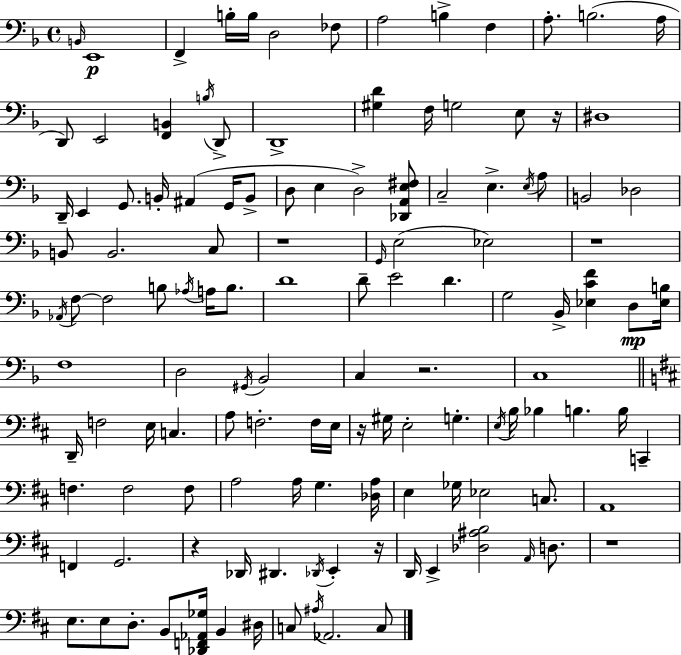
{
  \clef bass
  \time 4/4
  \defaultTimeSignature
  \key d \minor
  \grace { b,16 }\p e,1 | f,4-> b16-. b16 d2 fes8 | a2 b4-> f4 | a8.-. b2.( a16 | \break d,8) e,2 <f, b,>4 \acciaccatura { b16 } d,8-> | d,1-> | <gis d'>4 f16 g2 e8 r16 | dis1 | \break d,16-- e,4 g,8. b,16-. ais,4( g,16 b,8-> | d8 e4 d2->) <des, a, e fis>8 | c2-- e4.-> \acciaccatura { e16 } a8 | b,2 des2 | \break b,8 b,2. c8 | r1 | \grace { g,16 }( e2 ees2) | r1 | \break \acciaccatura { aes,16 } f8~ f2 b8 \acciaccatura { aes16 } a16 b8. | d'1 | d'8-- e'2 d'4. | g2 bes,16-> <ees c' f'>4 d8\mp <ees b>16 | \break f1 | d2 \acciaccatura { gis,16 } bes,2 | c4 r2. | c1 | \break \bar "||" \break \key d \major d,16-- f2 e16 c4. | a8 f2.-. f16 e16 | r16 gis16 e2-. g4.-. | \acciaccatura { e16 } b16 bes4 b4. b16 c,4-- | \break f4. f2 f8 | a2 a16 g4. <des a>16 | e4 ges16 ees2 c8. | a,1 | \break f,4 g,2. | r4 des,16 dis,4. \acciaccatura { des,16 } e,4-. r16 | d,16 e,4-> <des ais b>2 \grace { a,16 } d8. | r1 | \break e8. e8 d8.-. b,8 <des, f, aes, ges>16 b,4 dis16 | c8 \acciaccatura { ais16 } aes,2. c8 | \bar "|."
}